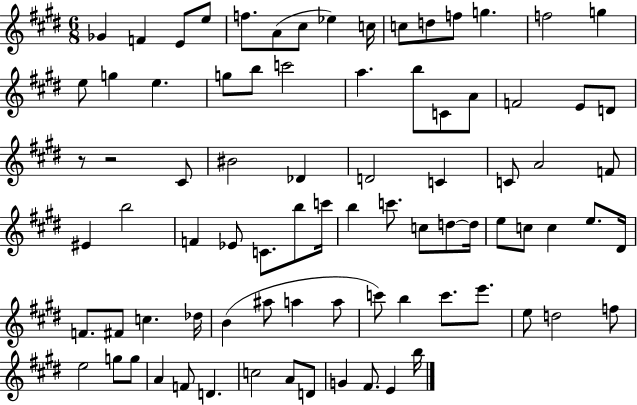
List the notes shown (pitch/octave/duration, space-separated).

Gb4/q F4/q E4/e E5/e F5/e. A4/e C#5/e Eb5/q C5/s C5/e D5/e F5/e G5/q. F5/h G5/q E5/e G5/q E5/q. G5/e B5/e C6/h A5/q. B5/e C4/e A4/e F4/h E4/e D4/e R/e R/h C#4/e B#4/h Db4/q D4/h C4/q C4/e A4/h F4/e E#4/q B5/h F4/q Eb4/e C4/e. B5/e C6/s B5/q C6/e. C5/e D5/e D5/s E5/e C5/e C5/q E5/e. D#4/s F4/e. F#4/e C5/q. Db5/s B4/q A#5/e A5/q A5/e C6/e B5/q C6/e. E6/e. E5/e D5/h F5/e E5/h G5/e G5/e A4/q F4/e D4/q. C5/h A4/e D4/e G4/q F#4/e. E4/q B5/s